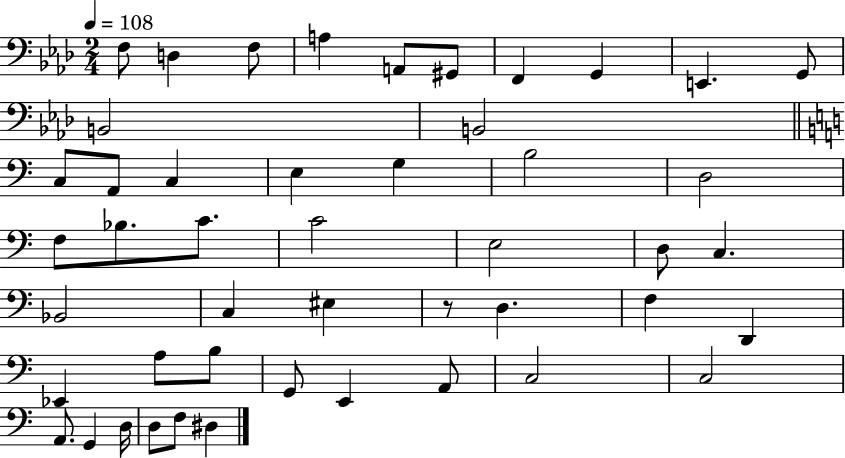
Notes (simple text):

F3/e D3/q F3/e A3/q A2/e G#2/e F2/q G2/q E2/q. G2/e B2/h B2/h C3/e A2/e C3/q E3/q G3/q B3/h D3/h F3/e Bb3/e. C4/e. C4/h E3/h D3/e C3/q. Bb2/h C3/q E#3/q R/e D3/q. F3/q D2/q Eb2/q A3/e B3/e G2/e E2/q A2/e C3/h C3/h A2/e. G2/q D3/s D3/e F3/e D#3/q